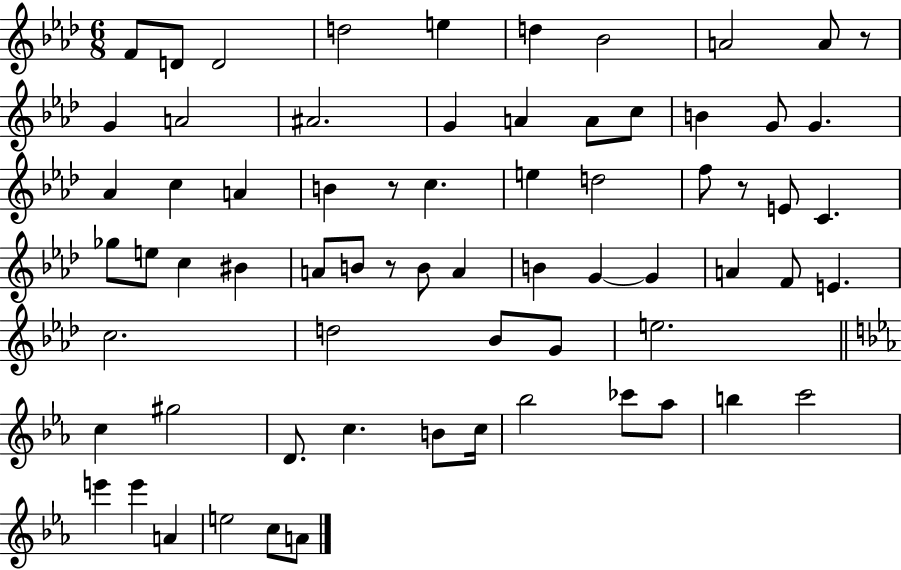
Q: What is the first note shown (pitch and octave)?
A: F4